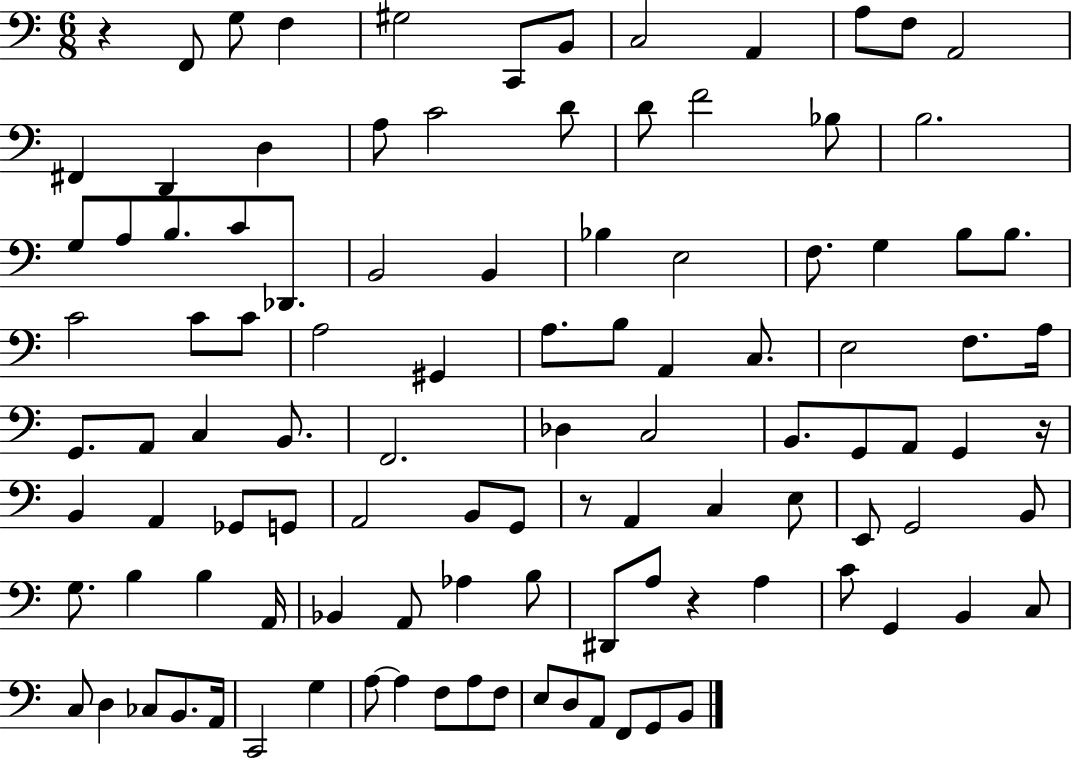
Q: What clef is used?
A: bass